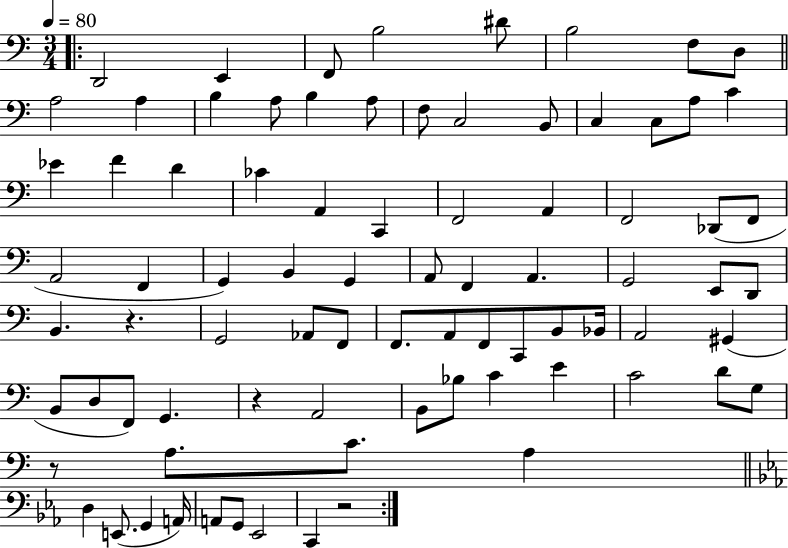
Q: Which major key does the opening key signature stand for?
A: C major